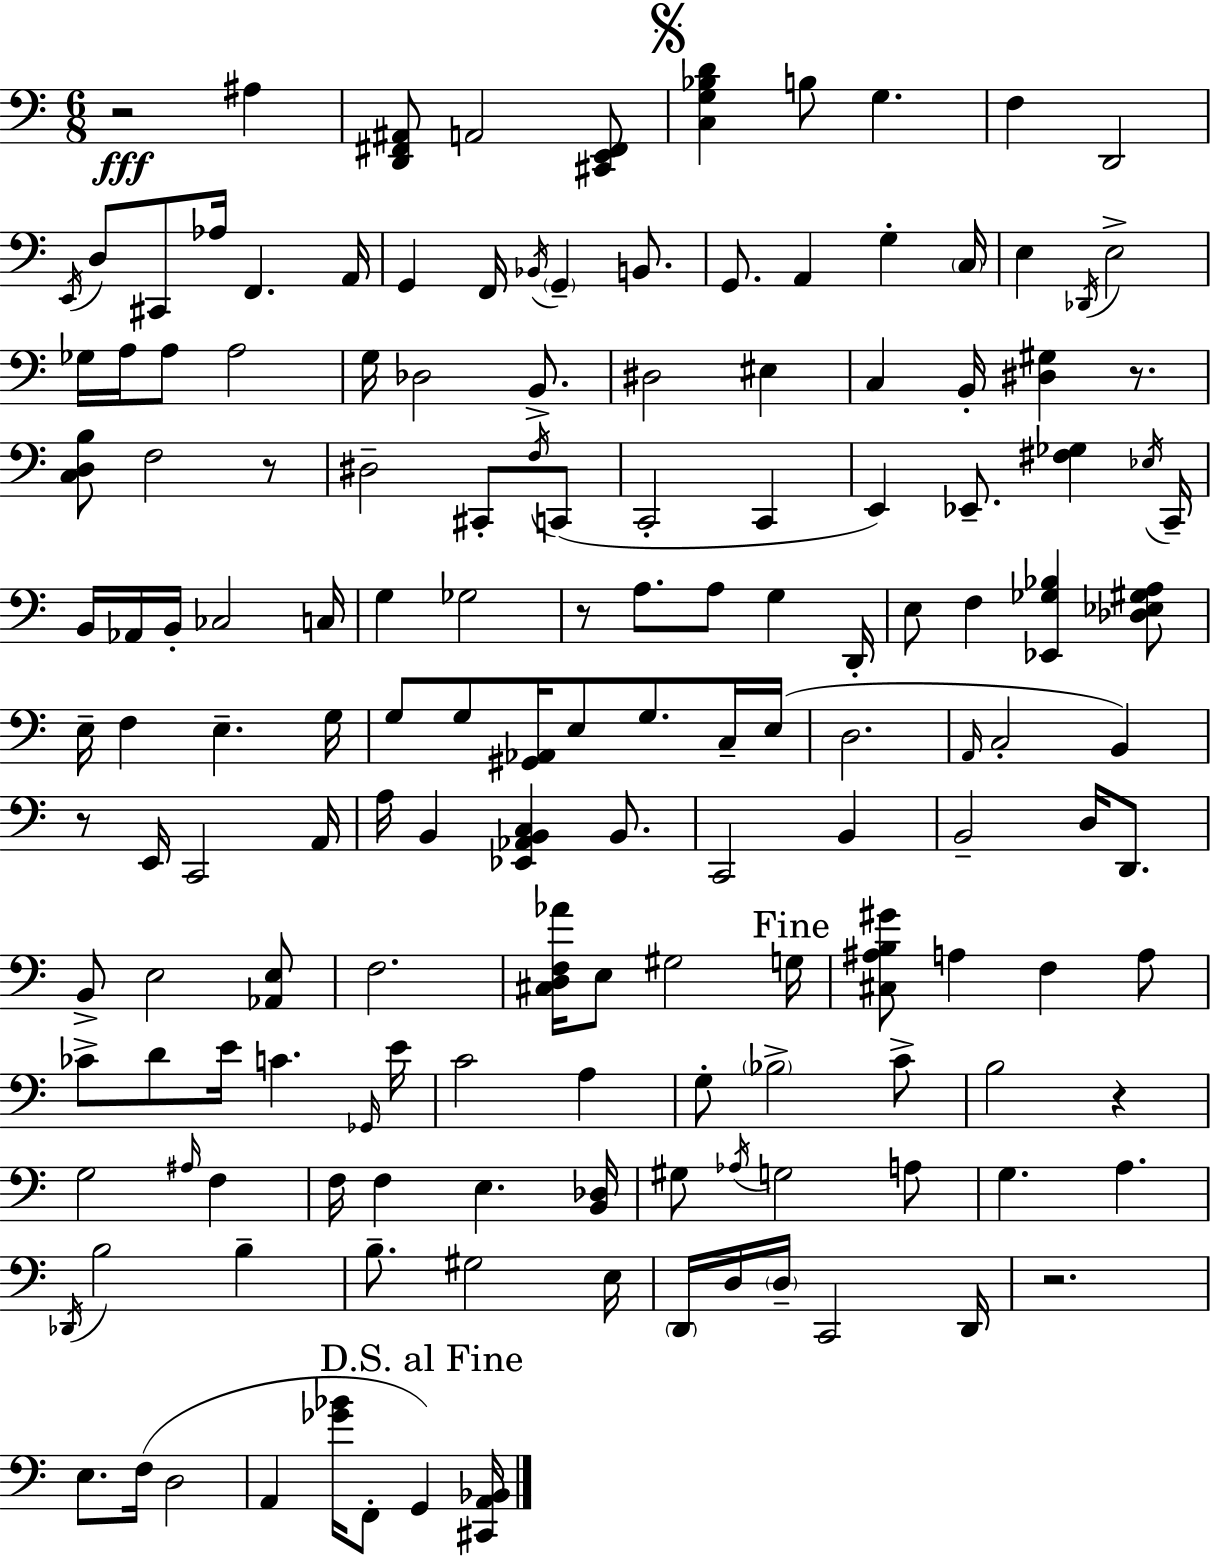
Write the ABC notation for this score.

X:1
T:
M:6/8
L:1/8
K:Am clef=bass
!fff!z4 ^A,2 | [D,,^F,,^A,,] =A,,4 [^C,,E,,^F,,] !segno!| [C,G,_B,D]2 =B, G,3 | F,2 D,,4 |
{/E,,/2} D, ^C,, _A,/2 F,,3 =A,,/2 | G,,2 F,,/2 {/_B,,/2} !tenuto!G,,2 =B,,3/2 | G,,3/2 A,,2 .G,2 C,/2 | E,2 {/_D,,/2} !accent!E,4 |
_G,/2 A,/2 A, A,4 | G,/2 _D,4 !accent!B,,3/2 | ^D,4 ^E,2 | C,2 .B,,/2 [^D,^G,]2 z3/2 |
[C,D,B,] F,4 z | !tenuto!^D,4 .^C,, {/F,/2} (=C,, | .C,,4 C,,2 | E,,2) !tenuto!_E,,3/2 [^F,_G,]2 {/_E,/2} !tenuto!C,,/2 |
B,,/2 _A,,/2 .B,,/2 _C,4 =C,/2 | G,2 _G,4 | z A,3/2 A, G,2 .D,,/2 | E, F,2 [_E,,_G,_B,]2 [_D,_E,^G,A,] |
!tenuto!E,/2 F,2 !tenuto!E,3 G,/2 | G, G, [^G,,_A,,]/2 E, =G,3/2 !tenuto!C,/2 (E,/2 | D,6 | {A,,/2} .C,4 B,,2) |
z E,,/2 C,,4 A,,/2 | A,/2 B,,2 [_E,,_A,,B,,C,]2 B,,3/2 | C,,4 B,,2 | !tenuto!B,,4 D,/2 D,,3/2 |
!accent!B,, E,4 [_A,,E,] | F,6 | [^C,D,F,_A]/2 E, ^G,4 =G,/2 "^Fine"| [^C,^A,B,^G] =A,2 F,2 =A, |
!accent!_C D E/2 =C3 {_G,,/2} E/2 | C4 A,2 | .G, !accent!_B,4 !accent!C | B,4 z2 |
G,4 {^A,/2} F,2 | F,/2 F,2 E,3 [B,,_D,]/2 | ^G, {/_A,/2} =G,4 =A, | G,3 A,3 |
{/_D,,/2} B,4 !tenuto!B,2 | !tenuto!B,3/2 ^G,4 E,/2 | D,,/2 D,/2 !tenuto!D,/2 C,,4 D,,/2 | z6 |
E,3/2 (F,/2 D,4 | A,,2 [_G_B]/2 .F,, =G,,2) [^C,,A,,_B,,]/2 "^D.S. al Fine"|]